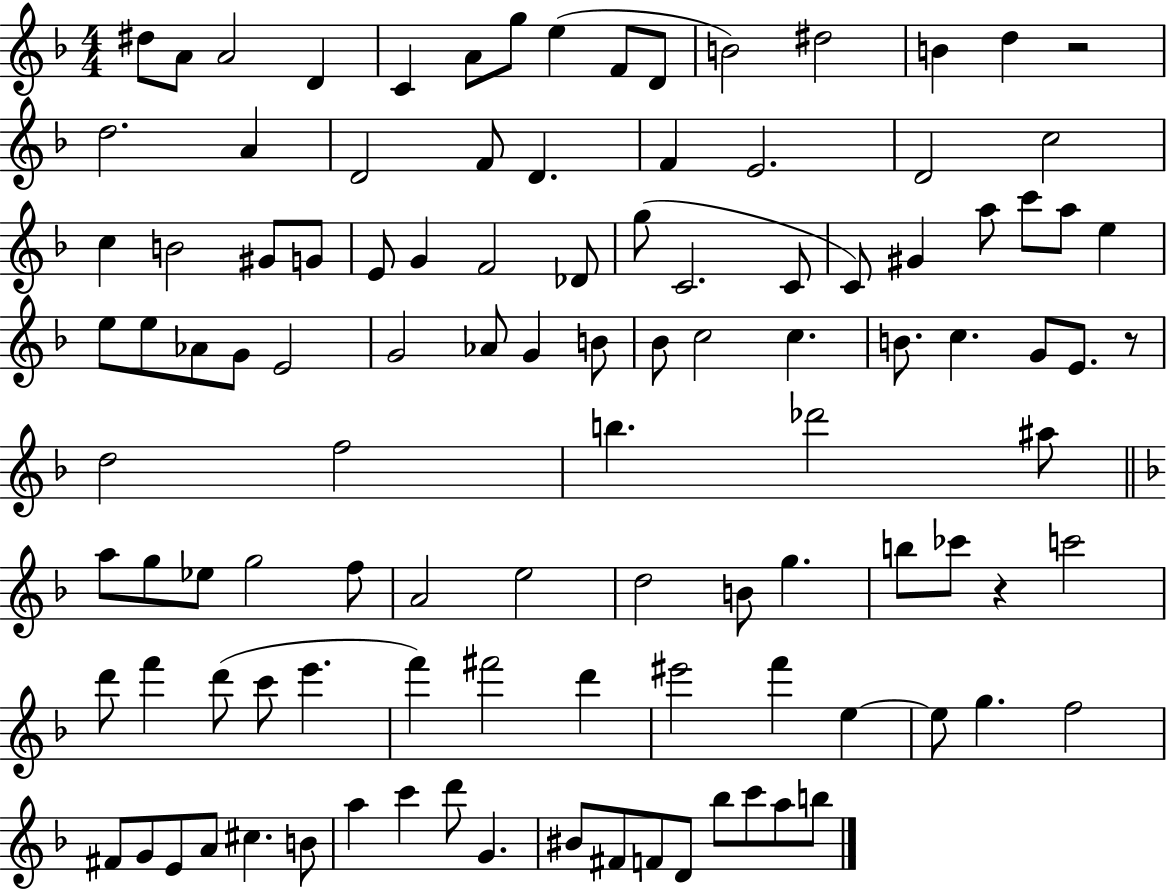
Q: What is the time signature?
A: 4/4